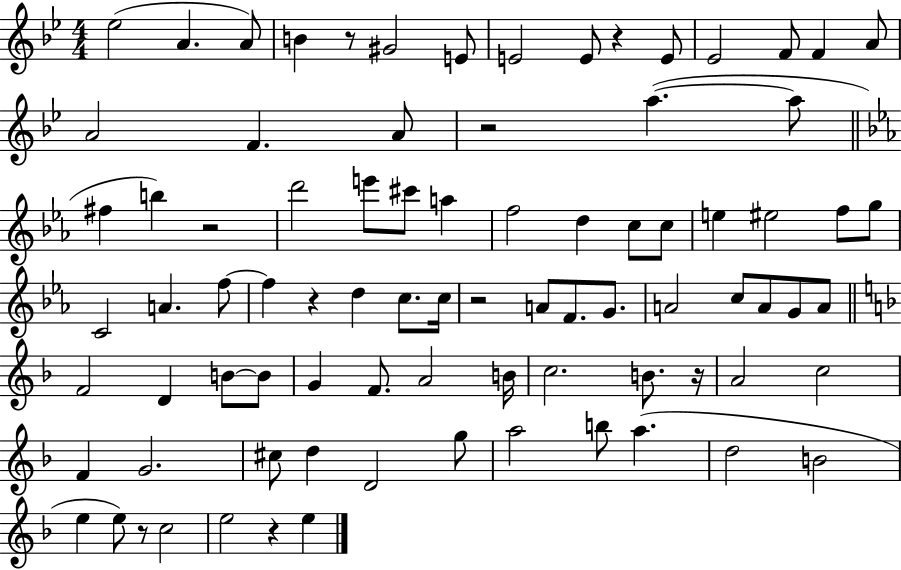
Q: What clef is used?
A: treble